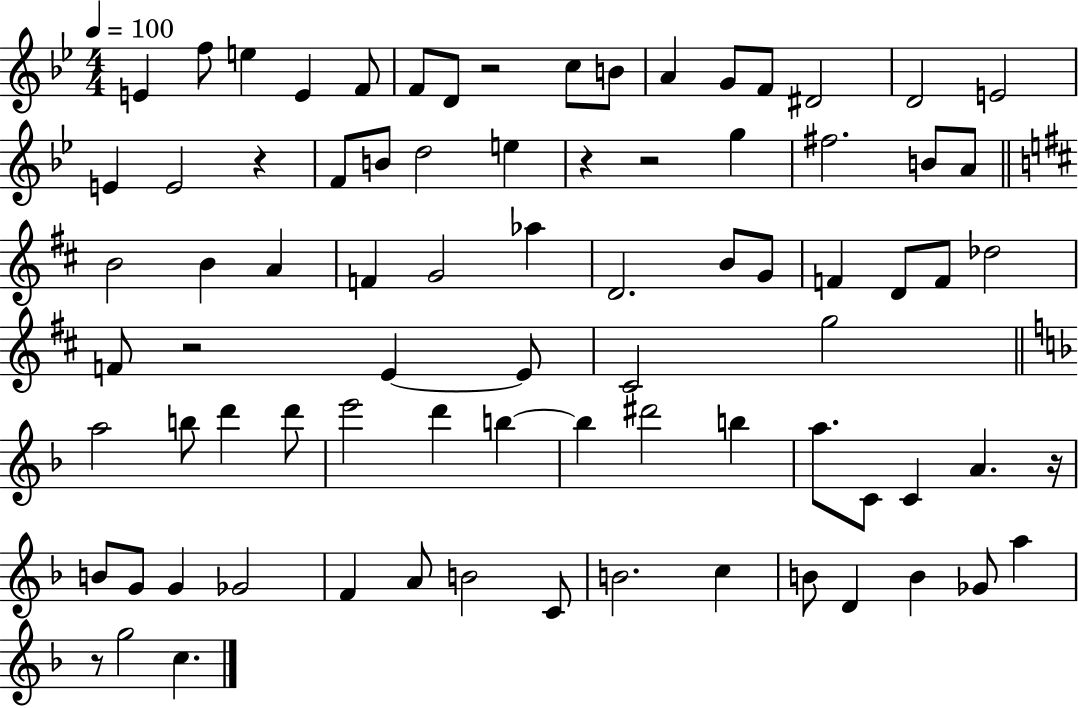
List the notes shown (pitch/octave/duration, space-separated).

E4/q F5/e E5/q E4/q F4/e F4/e D4/e R/h C5/e B4/e A4/q G4/e F4/e D#4/h D4/h E4/h E4/q E4/h R/q F4/e B4/e D5/h E5/q R/q R/h G5/q F#5/h. B4/e A4/e B4/h B4/q A4/q F4/q G4/h Ab5/q D4/h. B4/e G4/e F4/q D4/e F4/e Db5/h F4/e R/h E4/q E4/e C#4/h G5/h A5/h B5/e D6/q D6/e E6/h D6/q B5/q B5/q D#6/h B5/q A5/e. C4/e C4/q A4/q. R/s B4/e G4/e G4/q Gb4/h F4/q A4/e B4/h C4/e B4/h. C5/q B4/e D4/q B4/q Gb4/e A5/q R/e G5/h C5/q.